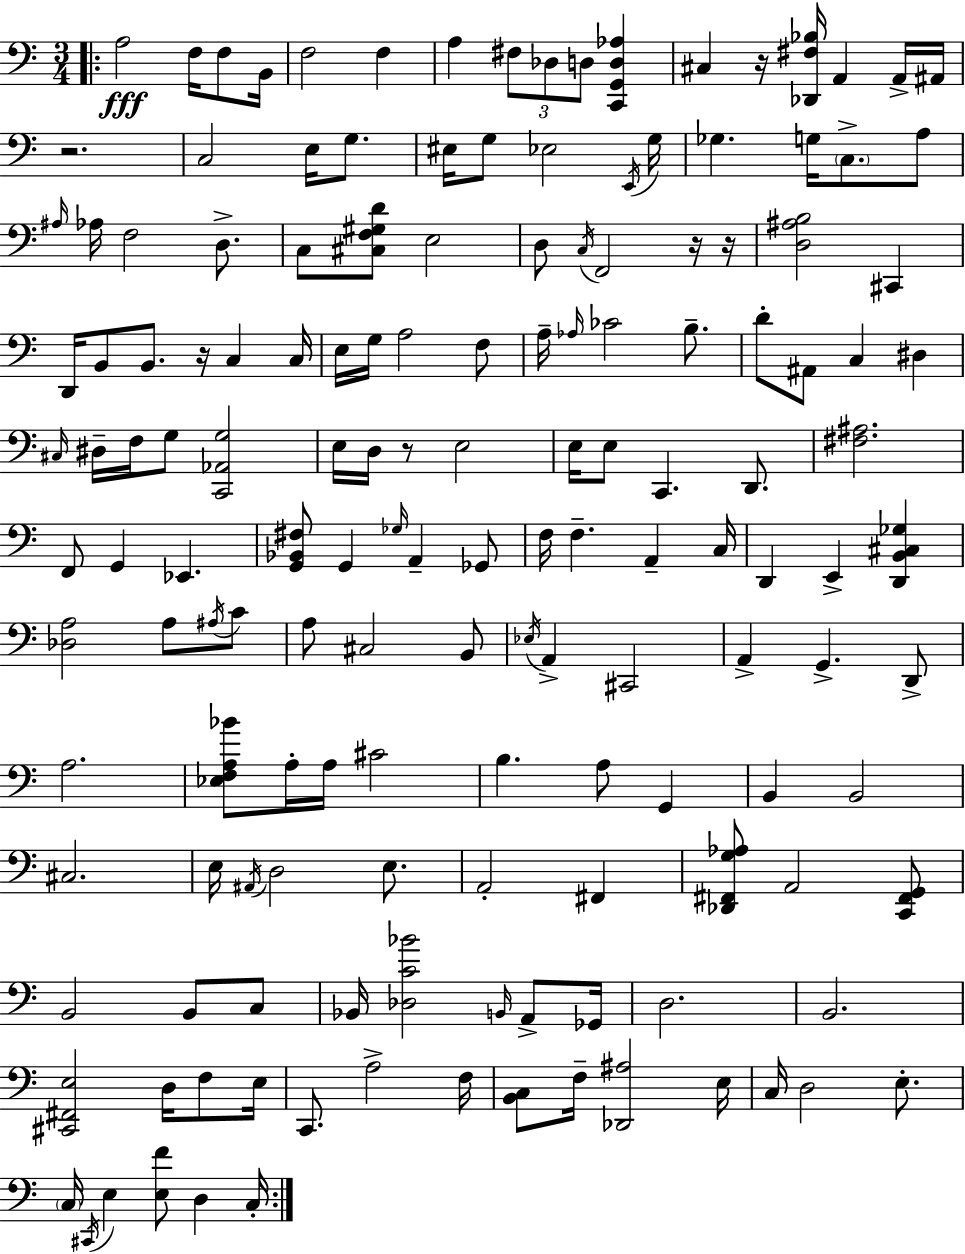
X:1
T:
M:3/4
L:1/8
K:Am clef=bass
|: !fff!A,4 F,/2 F, B,,/2 | F,4 F,2 | A,2 (3^F, _D, =D, [C,,G,,=D,_A,]2 | ^C,2 z/2 [_D,,^F,_B,]/2 A,,2 !accent!A,,/2 ^A,,/2 |
z6 | C,4 E,/2 G,3/2 | ^E,/2 G, _E,4 {/=E,,/2} G,/2 | _G,3 =G,/2 !accent!C,3/2 A, |
{^A,/2} _A,/2 F,4 !accent!D,3/2 | C, [^C,F,^G,D] E,4 | D, {/C,/2} F,,4 z/2 z/2 | [D,^A,B,]4 ^C,,2 |
D,,/2 B,, B,,3/2 z/2 C,2 C,/2 | E,/2 G,/2 A,4 F, | !tenuto!A,/2 {_A,/2} _C4 !tenuto!B,3/2 | .D ^A,, C,2 ^D,2 |
{^C,/2} !tenuto!^D,/2 F,/2 G, [=C,,_A,,G,]4 | E,/2 D,/2 z E,4 | E,/2 E, C,,3 D,,3/2 | [^F,^A,]6 |
F,, G,,2 _E,,3 | [G,,_B,,^F,] G,,2 {_G,/2} !tenuto!A,,2 _G,, | F,/2 !tenuto!F,3 !tenuto!A,,2 C,/2 | D,,2 !accent!E,,2 [D,,B,,^C,_G,]2 |
[_D,A,]4 A, {/^A,/2} C | A, ^C,4 B,, | {/_E,/2} !accent!A,,2 ^C,,4 | !accent!A,,2 !accent!G,,3 !accent!D,, |
A,6 | [_E,F,A,_B] .A,/2 A,/2 ^C4 | B,3 A, G,,2 | B,,2 B,,4 |
^C,6 | E,/2 {/^A,,/2} D,4 E,3/2 | .A,,4 ^F,,2 | [_D,,^F,,G,_A,] =A,,4 [C,,^F,,G,,] |
B,,4 B,, C, | _B,,/2 [_D,C_B]4 {=B,,/2} !accent!A,, _G,,/2 | D,6 | B,,6 |
[^C,,^F,,E,]4 D,/2 =F, E,/2 | C,,3/2 !accent!A,4 F,/2 | [B,,C,] !tenuto!F,/2 [_D,,^A,]4 E,/2 | C,/2 D,4 .E,3/2 |
C,/2 {/^C,,/2} E,2 [E,F] D,2 .=C,/2 :|